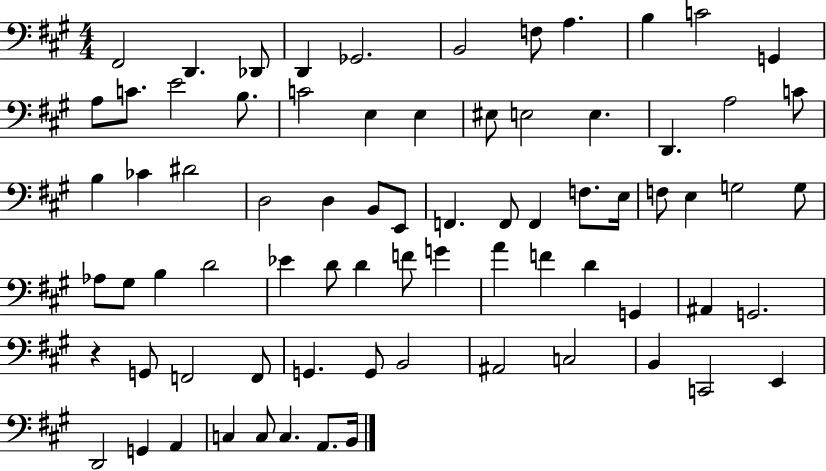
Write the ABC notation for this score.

X:1
T:
M:4/4
L:1/8
K:A clef=bass
F,,4 D,,3 _D,, | D,,2 _G,,6 | B,,4 =F, A,3 | B,2 =C4 =G,,2 |
A, =C3/2 E4 B,3/2 | =C4 E,2 E,2 | ^E, =E,4 =E,3 | D,,3 A,4 =C |
B,2 _C2 ^D4 | D,4 D,2 B,, E,, | =F,,3 =F,, =F,,2 =F,3/2 E,/2 | =F, E,2 =G,4 =G, |
_A, G, B,2 D4 | _E2 D D2 =F =G2 | A2 =F2 D2 =G,,2 | ^A,,2 =G,,6 |
z2 =G,, =F,,4 =F,, | =G,,3 =G,, B,,4 | ^A,,4 =C,4 | B,,2 =C,,4 E,,2 |
D,,4 =G,,2 A,,2 | =C,2 =C, =C,3 A,,3/2 B,,/2 |]